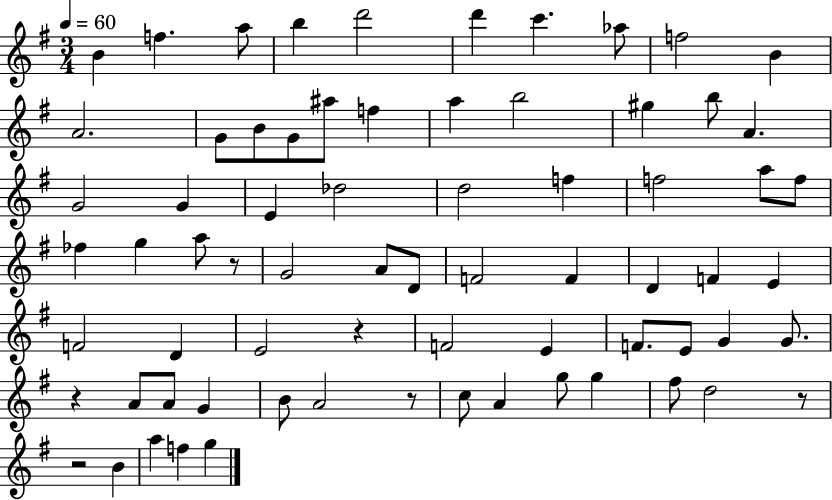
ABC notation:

X:1
T:
M:3/4
L:1/8
Q:1/4=60
K:G
B2 =f3 a | b2 d'4 | d'2 c'3 _a | =f4 B2 |
A6 | G B G ^a =f2 | a2 b4 | ^g2 b A3 |
G4 G2 | E2 _d4 | d4 =f2 | =f4 a =f |
_f2 g2 a z | G4 A D | =F4 =F2 | D2 =F2 E2 |
=F4 D2 | E4 z2 | =F4 E2 | =F3/2 E G2 G3/2 |
z2 A A G2 | B A4 z | c A2 g g2 | f d4 z |
z4 B2 | a2 =f2 g2 |]